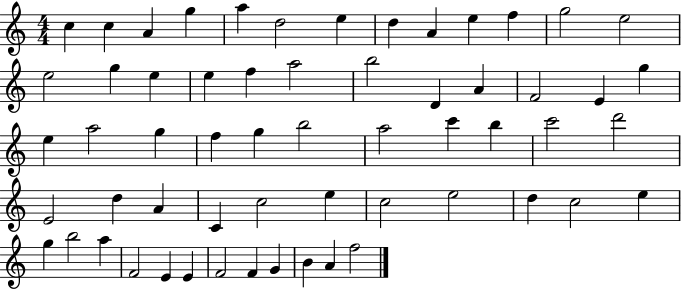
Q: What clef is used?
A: treble